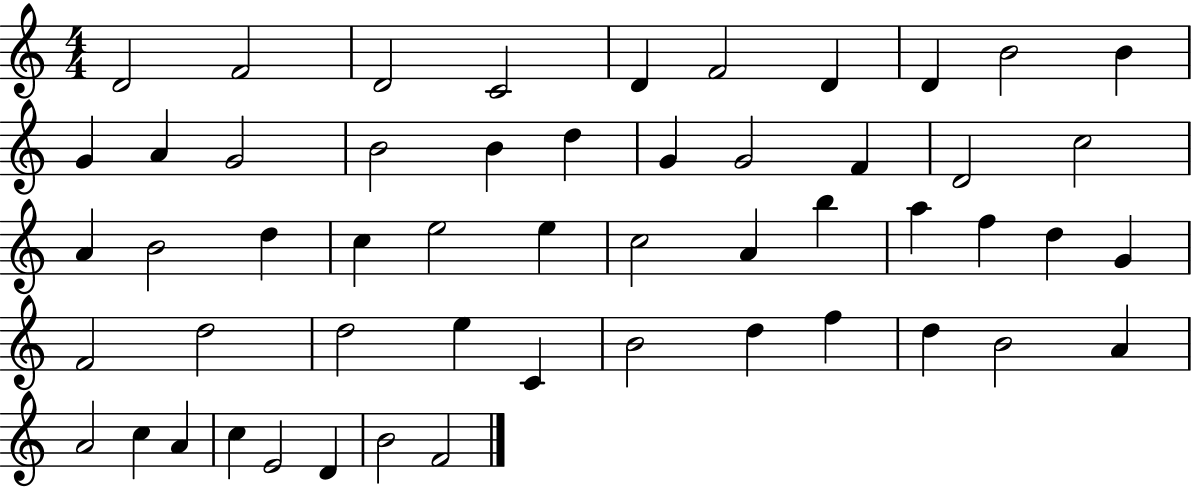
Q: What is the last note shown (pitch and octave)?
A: F4